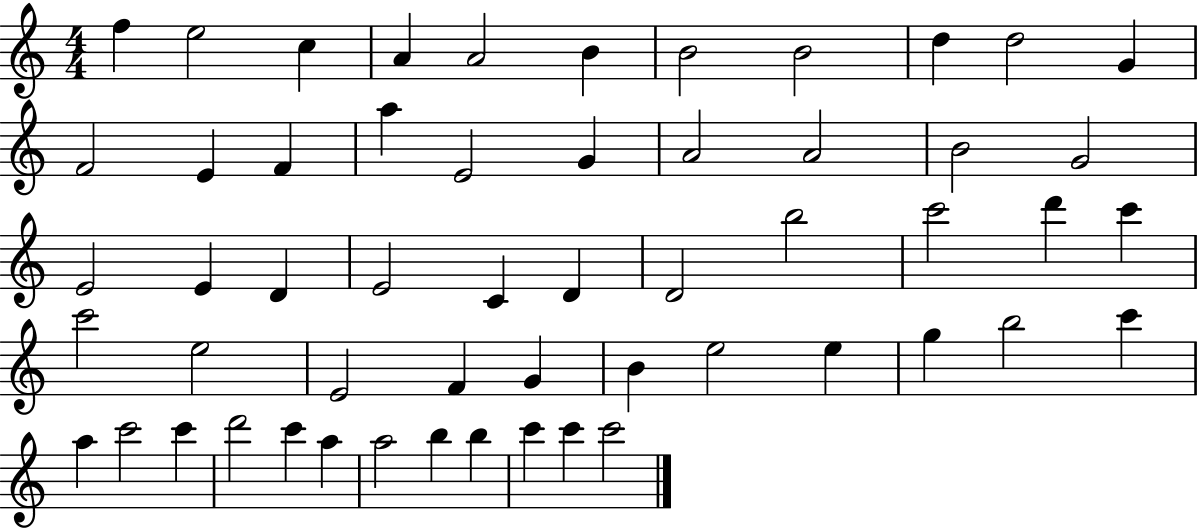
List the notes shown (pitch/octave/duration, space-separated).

F5/q E5/h C5/q A4/q A4/h B4/q B4/h B4/h D5/q D5/h G4/q F4/h E4/q F4/q A5/q E4/h G4/q A4/h A4/h B4/h G4/h E4/h E4/q D4/q E4/h C4/q D4/q D4/h B5/h C6/h D6/q C6/q C6/h E5/h E4/h F4/q G4/q B4/q E5/h E5/q G5/q B5/h C6/q A5/q C6/h C6/q D6/h C6/q A5/q A5/h B5/q B5/q C6/q C6/q C6/h